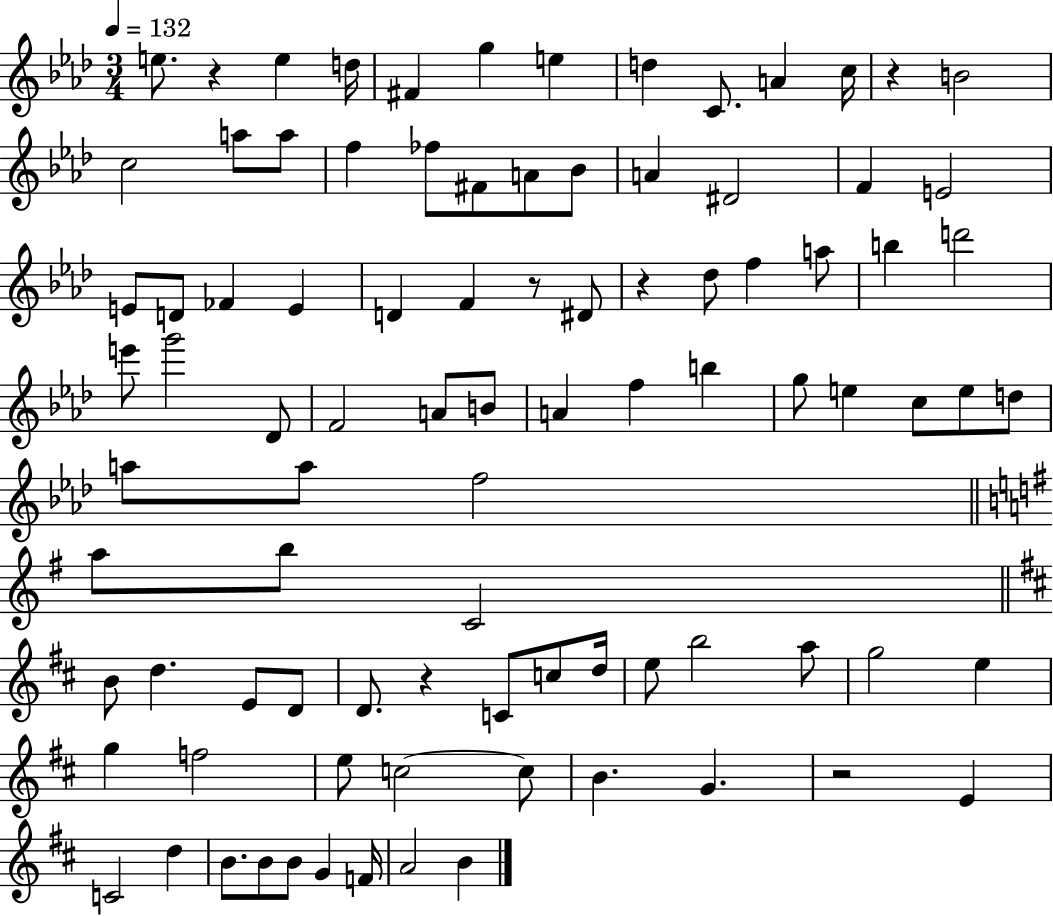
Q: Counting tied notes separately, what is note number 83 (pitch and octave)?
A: F4